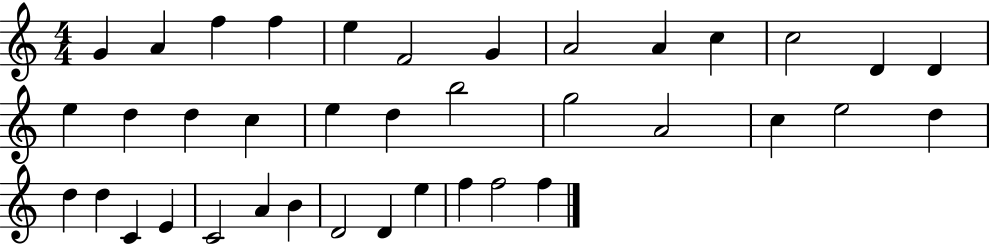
G4/q A4/q F5/q F5/q E5/q F4/h G4/q A4/h A4/q C5/q C5/h D4/q D4/q E5/q D5/q D5/q C5/q E5/q D5/q B5/h G5/h A4/h C5/q E5/h D5/q D5/q D5/q C4/q E4/q C4/h A4/q B4/q D4/h D4/q E5/q F5/q F5/h F5/q